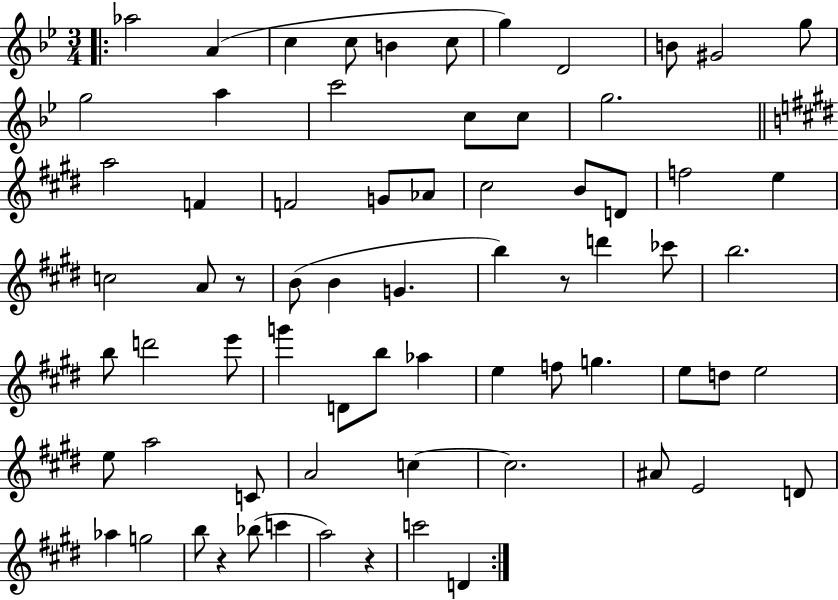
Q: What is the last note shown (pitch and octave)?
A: D4